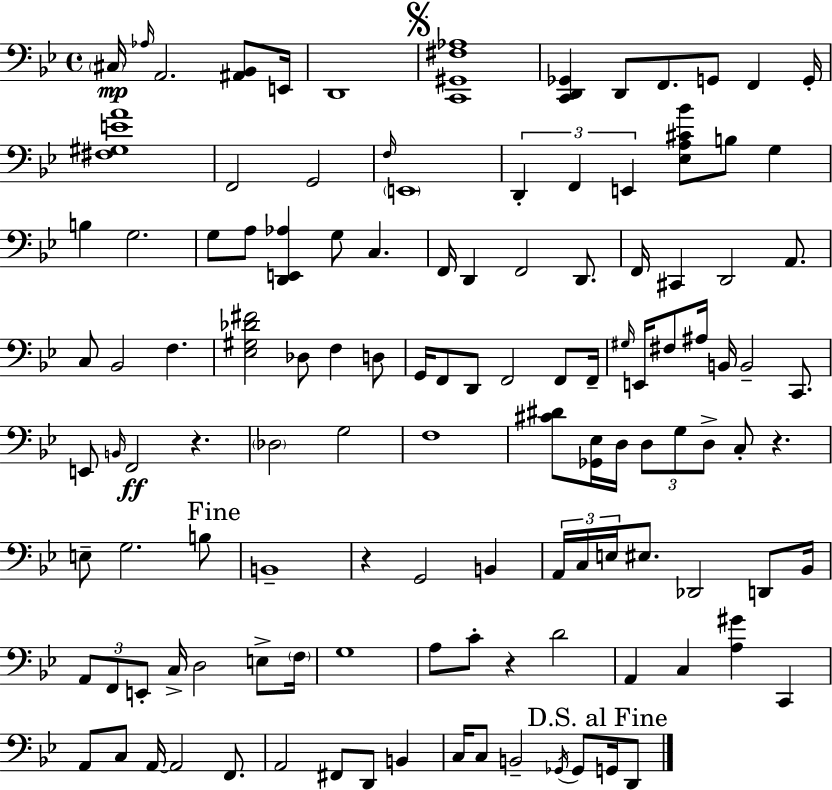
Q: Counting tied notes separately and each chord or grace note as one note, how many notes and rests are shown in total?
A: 120